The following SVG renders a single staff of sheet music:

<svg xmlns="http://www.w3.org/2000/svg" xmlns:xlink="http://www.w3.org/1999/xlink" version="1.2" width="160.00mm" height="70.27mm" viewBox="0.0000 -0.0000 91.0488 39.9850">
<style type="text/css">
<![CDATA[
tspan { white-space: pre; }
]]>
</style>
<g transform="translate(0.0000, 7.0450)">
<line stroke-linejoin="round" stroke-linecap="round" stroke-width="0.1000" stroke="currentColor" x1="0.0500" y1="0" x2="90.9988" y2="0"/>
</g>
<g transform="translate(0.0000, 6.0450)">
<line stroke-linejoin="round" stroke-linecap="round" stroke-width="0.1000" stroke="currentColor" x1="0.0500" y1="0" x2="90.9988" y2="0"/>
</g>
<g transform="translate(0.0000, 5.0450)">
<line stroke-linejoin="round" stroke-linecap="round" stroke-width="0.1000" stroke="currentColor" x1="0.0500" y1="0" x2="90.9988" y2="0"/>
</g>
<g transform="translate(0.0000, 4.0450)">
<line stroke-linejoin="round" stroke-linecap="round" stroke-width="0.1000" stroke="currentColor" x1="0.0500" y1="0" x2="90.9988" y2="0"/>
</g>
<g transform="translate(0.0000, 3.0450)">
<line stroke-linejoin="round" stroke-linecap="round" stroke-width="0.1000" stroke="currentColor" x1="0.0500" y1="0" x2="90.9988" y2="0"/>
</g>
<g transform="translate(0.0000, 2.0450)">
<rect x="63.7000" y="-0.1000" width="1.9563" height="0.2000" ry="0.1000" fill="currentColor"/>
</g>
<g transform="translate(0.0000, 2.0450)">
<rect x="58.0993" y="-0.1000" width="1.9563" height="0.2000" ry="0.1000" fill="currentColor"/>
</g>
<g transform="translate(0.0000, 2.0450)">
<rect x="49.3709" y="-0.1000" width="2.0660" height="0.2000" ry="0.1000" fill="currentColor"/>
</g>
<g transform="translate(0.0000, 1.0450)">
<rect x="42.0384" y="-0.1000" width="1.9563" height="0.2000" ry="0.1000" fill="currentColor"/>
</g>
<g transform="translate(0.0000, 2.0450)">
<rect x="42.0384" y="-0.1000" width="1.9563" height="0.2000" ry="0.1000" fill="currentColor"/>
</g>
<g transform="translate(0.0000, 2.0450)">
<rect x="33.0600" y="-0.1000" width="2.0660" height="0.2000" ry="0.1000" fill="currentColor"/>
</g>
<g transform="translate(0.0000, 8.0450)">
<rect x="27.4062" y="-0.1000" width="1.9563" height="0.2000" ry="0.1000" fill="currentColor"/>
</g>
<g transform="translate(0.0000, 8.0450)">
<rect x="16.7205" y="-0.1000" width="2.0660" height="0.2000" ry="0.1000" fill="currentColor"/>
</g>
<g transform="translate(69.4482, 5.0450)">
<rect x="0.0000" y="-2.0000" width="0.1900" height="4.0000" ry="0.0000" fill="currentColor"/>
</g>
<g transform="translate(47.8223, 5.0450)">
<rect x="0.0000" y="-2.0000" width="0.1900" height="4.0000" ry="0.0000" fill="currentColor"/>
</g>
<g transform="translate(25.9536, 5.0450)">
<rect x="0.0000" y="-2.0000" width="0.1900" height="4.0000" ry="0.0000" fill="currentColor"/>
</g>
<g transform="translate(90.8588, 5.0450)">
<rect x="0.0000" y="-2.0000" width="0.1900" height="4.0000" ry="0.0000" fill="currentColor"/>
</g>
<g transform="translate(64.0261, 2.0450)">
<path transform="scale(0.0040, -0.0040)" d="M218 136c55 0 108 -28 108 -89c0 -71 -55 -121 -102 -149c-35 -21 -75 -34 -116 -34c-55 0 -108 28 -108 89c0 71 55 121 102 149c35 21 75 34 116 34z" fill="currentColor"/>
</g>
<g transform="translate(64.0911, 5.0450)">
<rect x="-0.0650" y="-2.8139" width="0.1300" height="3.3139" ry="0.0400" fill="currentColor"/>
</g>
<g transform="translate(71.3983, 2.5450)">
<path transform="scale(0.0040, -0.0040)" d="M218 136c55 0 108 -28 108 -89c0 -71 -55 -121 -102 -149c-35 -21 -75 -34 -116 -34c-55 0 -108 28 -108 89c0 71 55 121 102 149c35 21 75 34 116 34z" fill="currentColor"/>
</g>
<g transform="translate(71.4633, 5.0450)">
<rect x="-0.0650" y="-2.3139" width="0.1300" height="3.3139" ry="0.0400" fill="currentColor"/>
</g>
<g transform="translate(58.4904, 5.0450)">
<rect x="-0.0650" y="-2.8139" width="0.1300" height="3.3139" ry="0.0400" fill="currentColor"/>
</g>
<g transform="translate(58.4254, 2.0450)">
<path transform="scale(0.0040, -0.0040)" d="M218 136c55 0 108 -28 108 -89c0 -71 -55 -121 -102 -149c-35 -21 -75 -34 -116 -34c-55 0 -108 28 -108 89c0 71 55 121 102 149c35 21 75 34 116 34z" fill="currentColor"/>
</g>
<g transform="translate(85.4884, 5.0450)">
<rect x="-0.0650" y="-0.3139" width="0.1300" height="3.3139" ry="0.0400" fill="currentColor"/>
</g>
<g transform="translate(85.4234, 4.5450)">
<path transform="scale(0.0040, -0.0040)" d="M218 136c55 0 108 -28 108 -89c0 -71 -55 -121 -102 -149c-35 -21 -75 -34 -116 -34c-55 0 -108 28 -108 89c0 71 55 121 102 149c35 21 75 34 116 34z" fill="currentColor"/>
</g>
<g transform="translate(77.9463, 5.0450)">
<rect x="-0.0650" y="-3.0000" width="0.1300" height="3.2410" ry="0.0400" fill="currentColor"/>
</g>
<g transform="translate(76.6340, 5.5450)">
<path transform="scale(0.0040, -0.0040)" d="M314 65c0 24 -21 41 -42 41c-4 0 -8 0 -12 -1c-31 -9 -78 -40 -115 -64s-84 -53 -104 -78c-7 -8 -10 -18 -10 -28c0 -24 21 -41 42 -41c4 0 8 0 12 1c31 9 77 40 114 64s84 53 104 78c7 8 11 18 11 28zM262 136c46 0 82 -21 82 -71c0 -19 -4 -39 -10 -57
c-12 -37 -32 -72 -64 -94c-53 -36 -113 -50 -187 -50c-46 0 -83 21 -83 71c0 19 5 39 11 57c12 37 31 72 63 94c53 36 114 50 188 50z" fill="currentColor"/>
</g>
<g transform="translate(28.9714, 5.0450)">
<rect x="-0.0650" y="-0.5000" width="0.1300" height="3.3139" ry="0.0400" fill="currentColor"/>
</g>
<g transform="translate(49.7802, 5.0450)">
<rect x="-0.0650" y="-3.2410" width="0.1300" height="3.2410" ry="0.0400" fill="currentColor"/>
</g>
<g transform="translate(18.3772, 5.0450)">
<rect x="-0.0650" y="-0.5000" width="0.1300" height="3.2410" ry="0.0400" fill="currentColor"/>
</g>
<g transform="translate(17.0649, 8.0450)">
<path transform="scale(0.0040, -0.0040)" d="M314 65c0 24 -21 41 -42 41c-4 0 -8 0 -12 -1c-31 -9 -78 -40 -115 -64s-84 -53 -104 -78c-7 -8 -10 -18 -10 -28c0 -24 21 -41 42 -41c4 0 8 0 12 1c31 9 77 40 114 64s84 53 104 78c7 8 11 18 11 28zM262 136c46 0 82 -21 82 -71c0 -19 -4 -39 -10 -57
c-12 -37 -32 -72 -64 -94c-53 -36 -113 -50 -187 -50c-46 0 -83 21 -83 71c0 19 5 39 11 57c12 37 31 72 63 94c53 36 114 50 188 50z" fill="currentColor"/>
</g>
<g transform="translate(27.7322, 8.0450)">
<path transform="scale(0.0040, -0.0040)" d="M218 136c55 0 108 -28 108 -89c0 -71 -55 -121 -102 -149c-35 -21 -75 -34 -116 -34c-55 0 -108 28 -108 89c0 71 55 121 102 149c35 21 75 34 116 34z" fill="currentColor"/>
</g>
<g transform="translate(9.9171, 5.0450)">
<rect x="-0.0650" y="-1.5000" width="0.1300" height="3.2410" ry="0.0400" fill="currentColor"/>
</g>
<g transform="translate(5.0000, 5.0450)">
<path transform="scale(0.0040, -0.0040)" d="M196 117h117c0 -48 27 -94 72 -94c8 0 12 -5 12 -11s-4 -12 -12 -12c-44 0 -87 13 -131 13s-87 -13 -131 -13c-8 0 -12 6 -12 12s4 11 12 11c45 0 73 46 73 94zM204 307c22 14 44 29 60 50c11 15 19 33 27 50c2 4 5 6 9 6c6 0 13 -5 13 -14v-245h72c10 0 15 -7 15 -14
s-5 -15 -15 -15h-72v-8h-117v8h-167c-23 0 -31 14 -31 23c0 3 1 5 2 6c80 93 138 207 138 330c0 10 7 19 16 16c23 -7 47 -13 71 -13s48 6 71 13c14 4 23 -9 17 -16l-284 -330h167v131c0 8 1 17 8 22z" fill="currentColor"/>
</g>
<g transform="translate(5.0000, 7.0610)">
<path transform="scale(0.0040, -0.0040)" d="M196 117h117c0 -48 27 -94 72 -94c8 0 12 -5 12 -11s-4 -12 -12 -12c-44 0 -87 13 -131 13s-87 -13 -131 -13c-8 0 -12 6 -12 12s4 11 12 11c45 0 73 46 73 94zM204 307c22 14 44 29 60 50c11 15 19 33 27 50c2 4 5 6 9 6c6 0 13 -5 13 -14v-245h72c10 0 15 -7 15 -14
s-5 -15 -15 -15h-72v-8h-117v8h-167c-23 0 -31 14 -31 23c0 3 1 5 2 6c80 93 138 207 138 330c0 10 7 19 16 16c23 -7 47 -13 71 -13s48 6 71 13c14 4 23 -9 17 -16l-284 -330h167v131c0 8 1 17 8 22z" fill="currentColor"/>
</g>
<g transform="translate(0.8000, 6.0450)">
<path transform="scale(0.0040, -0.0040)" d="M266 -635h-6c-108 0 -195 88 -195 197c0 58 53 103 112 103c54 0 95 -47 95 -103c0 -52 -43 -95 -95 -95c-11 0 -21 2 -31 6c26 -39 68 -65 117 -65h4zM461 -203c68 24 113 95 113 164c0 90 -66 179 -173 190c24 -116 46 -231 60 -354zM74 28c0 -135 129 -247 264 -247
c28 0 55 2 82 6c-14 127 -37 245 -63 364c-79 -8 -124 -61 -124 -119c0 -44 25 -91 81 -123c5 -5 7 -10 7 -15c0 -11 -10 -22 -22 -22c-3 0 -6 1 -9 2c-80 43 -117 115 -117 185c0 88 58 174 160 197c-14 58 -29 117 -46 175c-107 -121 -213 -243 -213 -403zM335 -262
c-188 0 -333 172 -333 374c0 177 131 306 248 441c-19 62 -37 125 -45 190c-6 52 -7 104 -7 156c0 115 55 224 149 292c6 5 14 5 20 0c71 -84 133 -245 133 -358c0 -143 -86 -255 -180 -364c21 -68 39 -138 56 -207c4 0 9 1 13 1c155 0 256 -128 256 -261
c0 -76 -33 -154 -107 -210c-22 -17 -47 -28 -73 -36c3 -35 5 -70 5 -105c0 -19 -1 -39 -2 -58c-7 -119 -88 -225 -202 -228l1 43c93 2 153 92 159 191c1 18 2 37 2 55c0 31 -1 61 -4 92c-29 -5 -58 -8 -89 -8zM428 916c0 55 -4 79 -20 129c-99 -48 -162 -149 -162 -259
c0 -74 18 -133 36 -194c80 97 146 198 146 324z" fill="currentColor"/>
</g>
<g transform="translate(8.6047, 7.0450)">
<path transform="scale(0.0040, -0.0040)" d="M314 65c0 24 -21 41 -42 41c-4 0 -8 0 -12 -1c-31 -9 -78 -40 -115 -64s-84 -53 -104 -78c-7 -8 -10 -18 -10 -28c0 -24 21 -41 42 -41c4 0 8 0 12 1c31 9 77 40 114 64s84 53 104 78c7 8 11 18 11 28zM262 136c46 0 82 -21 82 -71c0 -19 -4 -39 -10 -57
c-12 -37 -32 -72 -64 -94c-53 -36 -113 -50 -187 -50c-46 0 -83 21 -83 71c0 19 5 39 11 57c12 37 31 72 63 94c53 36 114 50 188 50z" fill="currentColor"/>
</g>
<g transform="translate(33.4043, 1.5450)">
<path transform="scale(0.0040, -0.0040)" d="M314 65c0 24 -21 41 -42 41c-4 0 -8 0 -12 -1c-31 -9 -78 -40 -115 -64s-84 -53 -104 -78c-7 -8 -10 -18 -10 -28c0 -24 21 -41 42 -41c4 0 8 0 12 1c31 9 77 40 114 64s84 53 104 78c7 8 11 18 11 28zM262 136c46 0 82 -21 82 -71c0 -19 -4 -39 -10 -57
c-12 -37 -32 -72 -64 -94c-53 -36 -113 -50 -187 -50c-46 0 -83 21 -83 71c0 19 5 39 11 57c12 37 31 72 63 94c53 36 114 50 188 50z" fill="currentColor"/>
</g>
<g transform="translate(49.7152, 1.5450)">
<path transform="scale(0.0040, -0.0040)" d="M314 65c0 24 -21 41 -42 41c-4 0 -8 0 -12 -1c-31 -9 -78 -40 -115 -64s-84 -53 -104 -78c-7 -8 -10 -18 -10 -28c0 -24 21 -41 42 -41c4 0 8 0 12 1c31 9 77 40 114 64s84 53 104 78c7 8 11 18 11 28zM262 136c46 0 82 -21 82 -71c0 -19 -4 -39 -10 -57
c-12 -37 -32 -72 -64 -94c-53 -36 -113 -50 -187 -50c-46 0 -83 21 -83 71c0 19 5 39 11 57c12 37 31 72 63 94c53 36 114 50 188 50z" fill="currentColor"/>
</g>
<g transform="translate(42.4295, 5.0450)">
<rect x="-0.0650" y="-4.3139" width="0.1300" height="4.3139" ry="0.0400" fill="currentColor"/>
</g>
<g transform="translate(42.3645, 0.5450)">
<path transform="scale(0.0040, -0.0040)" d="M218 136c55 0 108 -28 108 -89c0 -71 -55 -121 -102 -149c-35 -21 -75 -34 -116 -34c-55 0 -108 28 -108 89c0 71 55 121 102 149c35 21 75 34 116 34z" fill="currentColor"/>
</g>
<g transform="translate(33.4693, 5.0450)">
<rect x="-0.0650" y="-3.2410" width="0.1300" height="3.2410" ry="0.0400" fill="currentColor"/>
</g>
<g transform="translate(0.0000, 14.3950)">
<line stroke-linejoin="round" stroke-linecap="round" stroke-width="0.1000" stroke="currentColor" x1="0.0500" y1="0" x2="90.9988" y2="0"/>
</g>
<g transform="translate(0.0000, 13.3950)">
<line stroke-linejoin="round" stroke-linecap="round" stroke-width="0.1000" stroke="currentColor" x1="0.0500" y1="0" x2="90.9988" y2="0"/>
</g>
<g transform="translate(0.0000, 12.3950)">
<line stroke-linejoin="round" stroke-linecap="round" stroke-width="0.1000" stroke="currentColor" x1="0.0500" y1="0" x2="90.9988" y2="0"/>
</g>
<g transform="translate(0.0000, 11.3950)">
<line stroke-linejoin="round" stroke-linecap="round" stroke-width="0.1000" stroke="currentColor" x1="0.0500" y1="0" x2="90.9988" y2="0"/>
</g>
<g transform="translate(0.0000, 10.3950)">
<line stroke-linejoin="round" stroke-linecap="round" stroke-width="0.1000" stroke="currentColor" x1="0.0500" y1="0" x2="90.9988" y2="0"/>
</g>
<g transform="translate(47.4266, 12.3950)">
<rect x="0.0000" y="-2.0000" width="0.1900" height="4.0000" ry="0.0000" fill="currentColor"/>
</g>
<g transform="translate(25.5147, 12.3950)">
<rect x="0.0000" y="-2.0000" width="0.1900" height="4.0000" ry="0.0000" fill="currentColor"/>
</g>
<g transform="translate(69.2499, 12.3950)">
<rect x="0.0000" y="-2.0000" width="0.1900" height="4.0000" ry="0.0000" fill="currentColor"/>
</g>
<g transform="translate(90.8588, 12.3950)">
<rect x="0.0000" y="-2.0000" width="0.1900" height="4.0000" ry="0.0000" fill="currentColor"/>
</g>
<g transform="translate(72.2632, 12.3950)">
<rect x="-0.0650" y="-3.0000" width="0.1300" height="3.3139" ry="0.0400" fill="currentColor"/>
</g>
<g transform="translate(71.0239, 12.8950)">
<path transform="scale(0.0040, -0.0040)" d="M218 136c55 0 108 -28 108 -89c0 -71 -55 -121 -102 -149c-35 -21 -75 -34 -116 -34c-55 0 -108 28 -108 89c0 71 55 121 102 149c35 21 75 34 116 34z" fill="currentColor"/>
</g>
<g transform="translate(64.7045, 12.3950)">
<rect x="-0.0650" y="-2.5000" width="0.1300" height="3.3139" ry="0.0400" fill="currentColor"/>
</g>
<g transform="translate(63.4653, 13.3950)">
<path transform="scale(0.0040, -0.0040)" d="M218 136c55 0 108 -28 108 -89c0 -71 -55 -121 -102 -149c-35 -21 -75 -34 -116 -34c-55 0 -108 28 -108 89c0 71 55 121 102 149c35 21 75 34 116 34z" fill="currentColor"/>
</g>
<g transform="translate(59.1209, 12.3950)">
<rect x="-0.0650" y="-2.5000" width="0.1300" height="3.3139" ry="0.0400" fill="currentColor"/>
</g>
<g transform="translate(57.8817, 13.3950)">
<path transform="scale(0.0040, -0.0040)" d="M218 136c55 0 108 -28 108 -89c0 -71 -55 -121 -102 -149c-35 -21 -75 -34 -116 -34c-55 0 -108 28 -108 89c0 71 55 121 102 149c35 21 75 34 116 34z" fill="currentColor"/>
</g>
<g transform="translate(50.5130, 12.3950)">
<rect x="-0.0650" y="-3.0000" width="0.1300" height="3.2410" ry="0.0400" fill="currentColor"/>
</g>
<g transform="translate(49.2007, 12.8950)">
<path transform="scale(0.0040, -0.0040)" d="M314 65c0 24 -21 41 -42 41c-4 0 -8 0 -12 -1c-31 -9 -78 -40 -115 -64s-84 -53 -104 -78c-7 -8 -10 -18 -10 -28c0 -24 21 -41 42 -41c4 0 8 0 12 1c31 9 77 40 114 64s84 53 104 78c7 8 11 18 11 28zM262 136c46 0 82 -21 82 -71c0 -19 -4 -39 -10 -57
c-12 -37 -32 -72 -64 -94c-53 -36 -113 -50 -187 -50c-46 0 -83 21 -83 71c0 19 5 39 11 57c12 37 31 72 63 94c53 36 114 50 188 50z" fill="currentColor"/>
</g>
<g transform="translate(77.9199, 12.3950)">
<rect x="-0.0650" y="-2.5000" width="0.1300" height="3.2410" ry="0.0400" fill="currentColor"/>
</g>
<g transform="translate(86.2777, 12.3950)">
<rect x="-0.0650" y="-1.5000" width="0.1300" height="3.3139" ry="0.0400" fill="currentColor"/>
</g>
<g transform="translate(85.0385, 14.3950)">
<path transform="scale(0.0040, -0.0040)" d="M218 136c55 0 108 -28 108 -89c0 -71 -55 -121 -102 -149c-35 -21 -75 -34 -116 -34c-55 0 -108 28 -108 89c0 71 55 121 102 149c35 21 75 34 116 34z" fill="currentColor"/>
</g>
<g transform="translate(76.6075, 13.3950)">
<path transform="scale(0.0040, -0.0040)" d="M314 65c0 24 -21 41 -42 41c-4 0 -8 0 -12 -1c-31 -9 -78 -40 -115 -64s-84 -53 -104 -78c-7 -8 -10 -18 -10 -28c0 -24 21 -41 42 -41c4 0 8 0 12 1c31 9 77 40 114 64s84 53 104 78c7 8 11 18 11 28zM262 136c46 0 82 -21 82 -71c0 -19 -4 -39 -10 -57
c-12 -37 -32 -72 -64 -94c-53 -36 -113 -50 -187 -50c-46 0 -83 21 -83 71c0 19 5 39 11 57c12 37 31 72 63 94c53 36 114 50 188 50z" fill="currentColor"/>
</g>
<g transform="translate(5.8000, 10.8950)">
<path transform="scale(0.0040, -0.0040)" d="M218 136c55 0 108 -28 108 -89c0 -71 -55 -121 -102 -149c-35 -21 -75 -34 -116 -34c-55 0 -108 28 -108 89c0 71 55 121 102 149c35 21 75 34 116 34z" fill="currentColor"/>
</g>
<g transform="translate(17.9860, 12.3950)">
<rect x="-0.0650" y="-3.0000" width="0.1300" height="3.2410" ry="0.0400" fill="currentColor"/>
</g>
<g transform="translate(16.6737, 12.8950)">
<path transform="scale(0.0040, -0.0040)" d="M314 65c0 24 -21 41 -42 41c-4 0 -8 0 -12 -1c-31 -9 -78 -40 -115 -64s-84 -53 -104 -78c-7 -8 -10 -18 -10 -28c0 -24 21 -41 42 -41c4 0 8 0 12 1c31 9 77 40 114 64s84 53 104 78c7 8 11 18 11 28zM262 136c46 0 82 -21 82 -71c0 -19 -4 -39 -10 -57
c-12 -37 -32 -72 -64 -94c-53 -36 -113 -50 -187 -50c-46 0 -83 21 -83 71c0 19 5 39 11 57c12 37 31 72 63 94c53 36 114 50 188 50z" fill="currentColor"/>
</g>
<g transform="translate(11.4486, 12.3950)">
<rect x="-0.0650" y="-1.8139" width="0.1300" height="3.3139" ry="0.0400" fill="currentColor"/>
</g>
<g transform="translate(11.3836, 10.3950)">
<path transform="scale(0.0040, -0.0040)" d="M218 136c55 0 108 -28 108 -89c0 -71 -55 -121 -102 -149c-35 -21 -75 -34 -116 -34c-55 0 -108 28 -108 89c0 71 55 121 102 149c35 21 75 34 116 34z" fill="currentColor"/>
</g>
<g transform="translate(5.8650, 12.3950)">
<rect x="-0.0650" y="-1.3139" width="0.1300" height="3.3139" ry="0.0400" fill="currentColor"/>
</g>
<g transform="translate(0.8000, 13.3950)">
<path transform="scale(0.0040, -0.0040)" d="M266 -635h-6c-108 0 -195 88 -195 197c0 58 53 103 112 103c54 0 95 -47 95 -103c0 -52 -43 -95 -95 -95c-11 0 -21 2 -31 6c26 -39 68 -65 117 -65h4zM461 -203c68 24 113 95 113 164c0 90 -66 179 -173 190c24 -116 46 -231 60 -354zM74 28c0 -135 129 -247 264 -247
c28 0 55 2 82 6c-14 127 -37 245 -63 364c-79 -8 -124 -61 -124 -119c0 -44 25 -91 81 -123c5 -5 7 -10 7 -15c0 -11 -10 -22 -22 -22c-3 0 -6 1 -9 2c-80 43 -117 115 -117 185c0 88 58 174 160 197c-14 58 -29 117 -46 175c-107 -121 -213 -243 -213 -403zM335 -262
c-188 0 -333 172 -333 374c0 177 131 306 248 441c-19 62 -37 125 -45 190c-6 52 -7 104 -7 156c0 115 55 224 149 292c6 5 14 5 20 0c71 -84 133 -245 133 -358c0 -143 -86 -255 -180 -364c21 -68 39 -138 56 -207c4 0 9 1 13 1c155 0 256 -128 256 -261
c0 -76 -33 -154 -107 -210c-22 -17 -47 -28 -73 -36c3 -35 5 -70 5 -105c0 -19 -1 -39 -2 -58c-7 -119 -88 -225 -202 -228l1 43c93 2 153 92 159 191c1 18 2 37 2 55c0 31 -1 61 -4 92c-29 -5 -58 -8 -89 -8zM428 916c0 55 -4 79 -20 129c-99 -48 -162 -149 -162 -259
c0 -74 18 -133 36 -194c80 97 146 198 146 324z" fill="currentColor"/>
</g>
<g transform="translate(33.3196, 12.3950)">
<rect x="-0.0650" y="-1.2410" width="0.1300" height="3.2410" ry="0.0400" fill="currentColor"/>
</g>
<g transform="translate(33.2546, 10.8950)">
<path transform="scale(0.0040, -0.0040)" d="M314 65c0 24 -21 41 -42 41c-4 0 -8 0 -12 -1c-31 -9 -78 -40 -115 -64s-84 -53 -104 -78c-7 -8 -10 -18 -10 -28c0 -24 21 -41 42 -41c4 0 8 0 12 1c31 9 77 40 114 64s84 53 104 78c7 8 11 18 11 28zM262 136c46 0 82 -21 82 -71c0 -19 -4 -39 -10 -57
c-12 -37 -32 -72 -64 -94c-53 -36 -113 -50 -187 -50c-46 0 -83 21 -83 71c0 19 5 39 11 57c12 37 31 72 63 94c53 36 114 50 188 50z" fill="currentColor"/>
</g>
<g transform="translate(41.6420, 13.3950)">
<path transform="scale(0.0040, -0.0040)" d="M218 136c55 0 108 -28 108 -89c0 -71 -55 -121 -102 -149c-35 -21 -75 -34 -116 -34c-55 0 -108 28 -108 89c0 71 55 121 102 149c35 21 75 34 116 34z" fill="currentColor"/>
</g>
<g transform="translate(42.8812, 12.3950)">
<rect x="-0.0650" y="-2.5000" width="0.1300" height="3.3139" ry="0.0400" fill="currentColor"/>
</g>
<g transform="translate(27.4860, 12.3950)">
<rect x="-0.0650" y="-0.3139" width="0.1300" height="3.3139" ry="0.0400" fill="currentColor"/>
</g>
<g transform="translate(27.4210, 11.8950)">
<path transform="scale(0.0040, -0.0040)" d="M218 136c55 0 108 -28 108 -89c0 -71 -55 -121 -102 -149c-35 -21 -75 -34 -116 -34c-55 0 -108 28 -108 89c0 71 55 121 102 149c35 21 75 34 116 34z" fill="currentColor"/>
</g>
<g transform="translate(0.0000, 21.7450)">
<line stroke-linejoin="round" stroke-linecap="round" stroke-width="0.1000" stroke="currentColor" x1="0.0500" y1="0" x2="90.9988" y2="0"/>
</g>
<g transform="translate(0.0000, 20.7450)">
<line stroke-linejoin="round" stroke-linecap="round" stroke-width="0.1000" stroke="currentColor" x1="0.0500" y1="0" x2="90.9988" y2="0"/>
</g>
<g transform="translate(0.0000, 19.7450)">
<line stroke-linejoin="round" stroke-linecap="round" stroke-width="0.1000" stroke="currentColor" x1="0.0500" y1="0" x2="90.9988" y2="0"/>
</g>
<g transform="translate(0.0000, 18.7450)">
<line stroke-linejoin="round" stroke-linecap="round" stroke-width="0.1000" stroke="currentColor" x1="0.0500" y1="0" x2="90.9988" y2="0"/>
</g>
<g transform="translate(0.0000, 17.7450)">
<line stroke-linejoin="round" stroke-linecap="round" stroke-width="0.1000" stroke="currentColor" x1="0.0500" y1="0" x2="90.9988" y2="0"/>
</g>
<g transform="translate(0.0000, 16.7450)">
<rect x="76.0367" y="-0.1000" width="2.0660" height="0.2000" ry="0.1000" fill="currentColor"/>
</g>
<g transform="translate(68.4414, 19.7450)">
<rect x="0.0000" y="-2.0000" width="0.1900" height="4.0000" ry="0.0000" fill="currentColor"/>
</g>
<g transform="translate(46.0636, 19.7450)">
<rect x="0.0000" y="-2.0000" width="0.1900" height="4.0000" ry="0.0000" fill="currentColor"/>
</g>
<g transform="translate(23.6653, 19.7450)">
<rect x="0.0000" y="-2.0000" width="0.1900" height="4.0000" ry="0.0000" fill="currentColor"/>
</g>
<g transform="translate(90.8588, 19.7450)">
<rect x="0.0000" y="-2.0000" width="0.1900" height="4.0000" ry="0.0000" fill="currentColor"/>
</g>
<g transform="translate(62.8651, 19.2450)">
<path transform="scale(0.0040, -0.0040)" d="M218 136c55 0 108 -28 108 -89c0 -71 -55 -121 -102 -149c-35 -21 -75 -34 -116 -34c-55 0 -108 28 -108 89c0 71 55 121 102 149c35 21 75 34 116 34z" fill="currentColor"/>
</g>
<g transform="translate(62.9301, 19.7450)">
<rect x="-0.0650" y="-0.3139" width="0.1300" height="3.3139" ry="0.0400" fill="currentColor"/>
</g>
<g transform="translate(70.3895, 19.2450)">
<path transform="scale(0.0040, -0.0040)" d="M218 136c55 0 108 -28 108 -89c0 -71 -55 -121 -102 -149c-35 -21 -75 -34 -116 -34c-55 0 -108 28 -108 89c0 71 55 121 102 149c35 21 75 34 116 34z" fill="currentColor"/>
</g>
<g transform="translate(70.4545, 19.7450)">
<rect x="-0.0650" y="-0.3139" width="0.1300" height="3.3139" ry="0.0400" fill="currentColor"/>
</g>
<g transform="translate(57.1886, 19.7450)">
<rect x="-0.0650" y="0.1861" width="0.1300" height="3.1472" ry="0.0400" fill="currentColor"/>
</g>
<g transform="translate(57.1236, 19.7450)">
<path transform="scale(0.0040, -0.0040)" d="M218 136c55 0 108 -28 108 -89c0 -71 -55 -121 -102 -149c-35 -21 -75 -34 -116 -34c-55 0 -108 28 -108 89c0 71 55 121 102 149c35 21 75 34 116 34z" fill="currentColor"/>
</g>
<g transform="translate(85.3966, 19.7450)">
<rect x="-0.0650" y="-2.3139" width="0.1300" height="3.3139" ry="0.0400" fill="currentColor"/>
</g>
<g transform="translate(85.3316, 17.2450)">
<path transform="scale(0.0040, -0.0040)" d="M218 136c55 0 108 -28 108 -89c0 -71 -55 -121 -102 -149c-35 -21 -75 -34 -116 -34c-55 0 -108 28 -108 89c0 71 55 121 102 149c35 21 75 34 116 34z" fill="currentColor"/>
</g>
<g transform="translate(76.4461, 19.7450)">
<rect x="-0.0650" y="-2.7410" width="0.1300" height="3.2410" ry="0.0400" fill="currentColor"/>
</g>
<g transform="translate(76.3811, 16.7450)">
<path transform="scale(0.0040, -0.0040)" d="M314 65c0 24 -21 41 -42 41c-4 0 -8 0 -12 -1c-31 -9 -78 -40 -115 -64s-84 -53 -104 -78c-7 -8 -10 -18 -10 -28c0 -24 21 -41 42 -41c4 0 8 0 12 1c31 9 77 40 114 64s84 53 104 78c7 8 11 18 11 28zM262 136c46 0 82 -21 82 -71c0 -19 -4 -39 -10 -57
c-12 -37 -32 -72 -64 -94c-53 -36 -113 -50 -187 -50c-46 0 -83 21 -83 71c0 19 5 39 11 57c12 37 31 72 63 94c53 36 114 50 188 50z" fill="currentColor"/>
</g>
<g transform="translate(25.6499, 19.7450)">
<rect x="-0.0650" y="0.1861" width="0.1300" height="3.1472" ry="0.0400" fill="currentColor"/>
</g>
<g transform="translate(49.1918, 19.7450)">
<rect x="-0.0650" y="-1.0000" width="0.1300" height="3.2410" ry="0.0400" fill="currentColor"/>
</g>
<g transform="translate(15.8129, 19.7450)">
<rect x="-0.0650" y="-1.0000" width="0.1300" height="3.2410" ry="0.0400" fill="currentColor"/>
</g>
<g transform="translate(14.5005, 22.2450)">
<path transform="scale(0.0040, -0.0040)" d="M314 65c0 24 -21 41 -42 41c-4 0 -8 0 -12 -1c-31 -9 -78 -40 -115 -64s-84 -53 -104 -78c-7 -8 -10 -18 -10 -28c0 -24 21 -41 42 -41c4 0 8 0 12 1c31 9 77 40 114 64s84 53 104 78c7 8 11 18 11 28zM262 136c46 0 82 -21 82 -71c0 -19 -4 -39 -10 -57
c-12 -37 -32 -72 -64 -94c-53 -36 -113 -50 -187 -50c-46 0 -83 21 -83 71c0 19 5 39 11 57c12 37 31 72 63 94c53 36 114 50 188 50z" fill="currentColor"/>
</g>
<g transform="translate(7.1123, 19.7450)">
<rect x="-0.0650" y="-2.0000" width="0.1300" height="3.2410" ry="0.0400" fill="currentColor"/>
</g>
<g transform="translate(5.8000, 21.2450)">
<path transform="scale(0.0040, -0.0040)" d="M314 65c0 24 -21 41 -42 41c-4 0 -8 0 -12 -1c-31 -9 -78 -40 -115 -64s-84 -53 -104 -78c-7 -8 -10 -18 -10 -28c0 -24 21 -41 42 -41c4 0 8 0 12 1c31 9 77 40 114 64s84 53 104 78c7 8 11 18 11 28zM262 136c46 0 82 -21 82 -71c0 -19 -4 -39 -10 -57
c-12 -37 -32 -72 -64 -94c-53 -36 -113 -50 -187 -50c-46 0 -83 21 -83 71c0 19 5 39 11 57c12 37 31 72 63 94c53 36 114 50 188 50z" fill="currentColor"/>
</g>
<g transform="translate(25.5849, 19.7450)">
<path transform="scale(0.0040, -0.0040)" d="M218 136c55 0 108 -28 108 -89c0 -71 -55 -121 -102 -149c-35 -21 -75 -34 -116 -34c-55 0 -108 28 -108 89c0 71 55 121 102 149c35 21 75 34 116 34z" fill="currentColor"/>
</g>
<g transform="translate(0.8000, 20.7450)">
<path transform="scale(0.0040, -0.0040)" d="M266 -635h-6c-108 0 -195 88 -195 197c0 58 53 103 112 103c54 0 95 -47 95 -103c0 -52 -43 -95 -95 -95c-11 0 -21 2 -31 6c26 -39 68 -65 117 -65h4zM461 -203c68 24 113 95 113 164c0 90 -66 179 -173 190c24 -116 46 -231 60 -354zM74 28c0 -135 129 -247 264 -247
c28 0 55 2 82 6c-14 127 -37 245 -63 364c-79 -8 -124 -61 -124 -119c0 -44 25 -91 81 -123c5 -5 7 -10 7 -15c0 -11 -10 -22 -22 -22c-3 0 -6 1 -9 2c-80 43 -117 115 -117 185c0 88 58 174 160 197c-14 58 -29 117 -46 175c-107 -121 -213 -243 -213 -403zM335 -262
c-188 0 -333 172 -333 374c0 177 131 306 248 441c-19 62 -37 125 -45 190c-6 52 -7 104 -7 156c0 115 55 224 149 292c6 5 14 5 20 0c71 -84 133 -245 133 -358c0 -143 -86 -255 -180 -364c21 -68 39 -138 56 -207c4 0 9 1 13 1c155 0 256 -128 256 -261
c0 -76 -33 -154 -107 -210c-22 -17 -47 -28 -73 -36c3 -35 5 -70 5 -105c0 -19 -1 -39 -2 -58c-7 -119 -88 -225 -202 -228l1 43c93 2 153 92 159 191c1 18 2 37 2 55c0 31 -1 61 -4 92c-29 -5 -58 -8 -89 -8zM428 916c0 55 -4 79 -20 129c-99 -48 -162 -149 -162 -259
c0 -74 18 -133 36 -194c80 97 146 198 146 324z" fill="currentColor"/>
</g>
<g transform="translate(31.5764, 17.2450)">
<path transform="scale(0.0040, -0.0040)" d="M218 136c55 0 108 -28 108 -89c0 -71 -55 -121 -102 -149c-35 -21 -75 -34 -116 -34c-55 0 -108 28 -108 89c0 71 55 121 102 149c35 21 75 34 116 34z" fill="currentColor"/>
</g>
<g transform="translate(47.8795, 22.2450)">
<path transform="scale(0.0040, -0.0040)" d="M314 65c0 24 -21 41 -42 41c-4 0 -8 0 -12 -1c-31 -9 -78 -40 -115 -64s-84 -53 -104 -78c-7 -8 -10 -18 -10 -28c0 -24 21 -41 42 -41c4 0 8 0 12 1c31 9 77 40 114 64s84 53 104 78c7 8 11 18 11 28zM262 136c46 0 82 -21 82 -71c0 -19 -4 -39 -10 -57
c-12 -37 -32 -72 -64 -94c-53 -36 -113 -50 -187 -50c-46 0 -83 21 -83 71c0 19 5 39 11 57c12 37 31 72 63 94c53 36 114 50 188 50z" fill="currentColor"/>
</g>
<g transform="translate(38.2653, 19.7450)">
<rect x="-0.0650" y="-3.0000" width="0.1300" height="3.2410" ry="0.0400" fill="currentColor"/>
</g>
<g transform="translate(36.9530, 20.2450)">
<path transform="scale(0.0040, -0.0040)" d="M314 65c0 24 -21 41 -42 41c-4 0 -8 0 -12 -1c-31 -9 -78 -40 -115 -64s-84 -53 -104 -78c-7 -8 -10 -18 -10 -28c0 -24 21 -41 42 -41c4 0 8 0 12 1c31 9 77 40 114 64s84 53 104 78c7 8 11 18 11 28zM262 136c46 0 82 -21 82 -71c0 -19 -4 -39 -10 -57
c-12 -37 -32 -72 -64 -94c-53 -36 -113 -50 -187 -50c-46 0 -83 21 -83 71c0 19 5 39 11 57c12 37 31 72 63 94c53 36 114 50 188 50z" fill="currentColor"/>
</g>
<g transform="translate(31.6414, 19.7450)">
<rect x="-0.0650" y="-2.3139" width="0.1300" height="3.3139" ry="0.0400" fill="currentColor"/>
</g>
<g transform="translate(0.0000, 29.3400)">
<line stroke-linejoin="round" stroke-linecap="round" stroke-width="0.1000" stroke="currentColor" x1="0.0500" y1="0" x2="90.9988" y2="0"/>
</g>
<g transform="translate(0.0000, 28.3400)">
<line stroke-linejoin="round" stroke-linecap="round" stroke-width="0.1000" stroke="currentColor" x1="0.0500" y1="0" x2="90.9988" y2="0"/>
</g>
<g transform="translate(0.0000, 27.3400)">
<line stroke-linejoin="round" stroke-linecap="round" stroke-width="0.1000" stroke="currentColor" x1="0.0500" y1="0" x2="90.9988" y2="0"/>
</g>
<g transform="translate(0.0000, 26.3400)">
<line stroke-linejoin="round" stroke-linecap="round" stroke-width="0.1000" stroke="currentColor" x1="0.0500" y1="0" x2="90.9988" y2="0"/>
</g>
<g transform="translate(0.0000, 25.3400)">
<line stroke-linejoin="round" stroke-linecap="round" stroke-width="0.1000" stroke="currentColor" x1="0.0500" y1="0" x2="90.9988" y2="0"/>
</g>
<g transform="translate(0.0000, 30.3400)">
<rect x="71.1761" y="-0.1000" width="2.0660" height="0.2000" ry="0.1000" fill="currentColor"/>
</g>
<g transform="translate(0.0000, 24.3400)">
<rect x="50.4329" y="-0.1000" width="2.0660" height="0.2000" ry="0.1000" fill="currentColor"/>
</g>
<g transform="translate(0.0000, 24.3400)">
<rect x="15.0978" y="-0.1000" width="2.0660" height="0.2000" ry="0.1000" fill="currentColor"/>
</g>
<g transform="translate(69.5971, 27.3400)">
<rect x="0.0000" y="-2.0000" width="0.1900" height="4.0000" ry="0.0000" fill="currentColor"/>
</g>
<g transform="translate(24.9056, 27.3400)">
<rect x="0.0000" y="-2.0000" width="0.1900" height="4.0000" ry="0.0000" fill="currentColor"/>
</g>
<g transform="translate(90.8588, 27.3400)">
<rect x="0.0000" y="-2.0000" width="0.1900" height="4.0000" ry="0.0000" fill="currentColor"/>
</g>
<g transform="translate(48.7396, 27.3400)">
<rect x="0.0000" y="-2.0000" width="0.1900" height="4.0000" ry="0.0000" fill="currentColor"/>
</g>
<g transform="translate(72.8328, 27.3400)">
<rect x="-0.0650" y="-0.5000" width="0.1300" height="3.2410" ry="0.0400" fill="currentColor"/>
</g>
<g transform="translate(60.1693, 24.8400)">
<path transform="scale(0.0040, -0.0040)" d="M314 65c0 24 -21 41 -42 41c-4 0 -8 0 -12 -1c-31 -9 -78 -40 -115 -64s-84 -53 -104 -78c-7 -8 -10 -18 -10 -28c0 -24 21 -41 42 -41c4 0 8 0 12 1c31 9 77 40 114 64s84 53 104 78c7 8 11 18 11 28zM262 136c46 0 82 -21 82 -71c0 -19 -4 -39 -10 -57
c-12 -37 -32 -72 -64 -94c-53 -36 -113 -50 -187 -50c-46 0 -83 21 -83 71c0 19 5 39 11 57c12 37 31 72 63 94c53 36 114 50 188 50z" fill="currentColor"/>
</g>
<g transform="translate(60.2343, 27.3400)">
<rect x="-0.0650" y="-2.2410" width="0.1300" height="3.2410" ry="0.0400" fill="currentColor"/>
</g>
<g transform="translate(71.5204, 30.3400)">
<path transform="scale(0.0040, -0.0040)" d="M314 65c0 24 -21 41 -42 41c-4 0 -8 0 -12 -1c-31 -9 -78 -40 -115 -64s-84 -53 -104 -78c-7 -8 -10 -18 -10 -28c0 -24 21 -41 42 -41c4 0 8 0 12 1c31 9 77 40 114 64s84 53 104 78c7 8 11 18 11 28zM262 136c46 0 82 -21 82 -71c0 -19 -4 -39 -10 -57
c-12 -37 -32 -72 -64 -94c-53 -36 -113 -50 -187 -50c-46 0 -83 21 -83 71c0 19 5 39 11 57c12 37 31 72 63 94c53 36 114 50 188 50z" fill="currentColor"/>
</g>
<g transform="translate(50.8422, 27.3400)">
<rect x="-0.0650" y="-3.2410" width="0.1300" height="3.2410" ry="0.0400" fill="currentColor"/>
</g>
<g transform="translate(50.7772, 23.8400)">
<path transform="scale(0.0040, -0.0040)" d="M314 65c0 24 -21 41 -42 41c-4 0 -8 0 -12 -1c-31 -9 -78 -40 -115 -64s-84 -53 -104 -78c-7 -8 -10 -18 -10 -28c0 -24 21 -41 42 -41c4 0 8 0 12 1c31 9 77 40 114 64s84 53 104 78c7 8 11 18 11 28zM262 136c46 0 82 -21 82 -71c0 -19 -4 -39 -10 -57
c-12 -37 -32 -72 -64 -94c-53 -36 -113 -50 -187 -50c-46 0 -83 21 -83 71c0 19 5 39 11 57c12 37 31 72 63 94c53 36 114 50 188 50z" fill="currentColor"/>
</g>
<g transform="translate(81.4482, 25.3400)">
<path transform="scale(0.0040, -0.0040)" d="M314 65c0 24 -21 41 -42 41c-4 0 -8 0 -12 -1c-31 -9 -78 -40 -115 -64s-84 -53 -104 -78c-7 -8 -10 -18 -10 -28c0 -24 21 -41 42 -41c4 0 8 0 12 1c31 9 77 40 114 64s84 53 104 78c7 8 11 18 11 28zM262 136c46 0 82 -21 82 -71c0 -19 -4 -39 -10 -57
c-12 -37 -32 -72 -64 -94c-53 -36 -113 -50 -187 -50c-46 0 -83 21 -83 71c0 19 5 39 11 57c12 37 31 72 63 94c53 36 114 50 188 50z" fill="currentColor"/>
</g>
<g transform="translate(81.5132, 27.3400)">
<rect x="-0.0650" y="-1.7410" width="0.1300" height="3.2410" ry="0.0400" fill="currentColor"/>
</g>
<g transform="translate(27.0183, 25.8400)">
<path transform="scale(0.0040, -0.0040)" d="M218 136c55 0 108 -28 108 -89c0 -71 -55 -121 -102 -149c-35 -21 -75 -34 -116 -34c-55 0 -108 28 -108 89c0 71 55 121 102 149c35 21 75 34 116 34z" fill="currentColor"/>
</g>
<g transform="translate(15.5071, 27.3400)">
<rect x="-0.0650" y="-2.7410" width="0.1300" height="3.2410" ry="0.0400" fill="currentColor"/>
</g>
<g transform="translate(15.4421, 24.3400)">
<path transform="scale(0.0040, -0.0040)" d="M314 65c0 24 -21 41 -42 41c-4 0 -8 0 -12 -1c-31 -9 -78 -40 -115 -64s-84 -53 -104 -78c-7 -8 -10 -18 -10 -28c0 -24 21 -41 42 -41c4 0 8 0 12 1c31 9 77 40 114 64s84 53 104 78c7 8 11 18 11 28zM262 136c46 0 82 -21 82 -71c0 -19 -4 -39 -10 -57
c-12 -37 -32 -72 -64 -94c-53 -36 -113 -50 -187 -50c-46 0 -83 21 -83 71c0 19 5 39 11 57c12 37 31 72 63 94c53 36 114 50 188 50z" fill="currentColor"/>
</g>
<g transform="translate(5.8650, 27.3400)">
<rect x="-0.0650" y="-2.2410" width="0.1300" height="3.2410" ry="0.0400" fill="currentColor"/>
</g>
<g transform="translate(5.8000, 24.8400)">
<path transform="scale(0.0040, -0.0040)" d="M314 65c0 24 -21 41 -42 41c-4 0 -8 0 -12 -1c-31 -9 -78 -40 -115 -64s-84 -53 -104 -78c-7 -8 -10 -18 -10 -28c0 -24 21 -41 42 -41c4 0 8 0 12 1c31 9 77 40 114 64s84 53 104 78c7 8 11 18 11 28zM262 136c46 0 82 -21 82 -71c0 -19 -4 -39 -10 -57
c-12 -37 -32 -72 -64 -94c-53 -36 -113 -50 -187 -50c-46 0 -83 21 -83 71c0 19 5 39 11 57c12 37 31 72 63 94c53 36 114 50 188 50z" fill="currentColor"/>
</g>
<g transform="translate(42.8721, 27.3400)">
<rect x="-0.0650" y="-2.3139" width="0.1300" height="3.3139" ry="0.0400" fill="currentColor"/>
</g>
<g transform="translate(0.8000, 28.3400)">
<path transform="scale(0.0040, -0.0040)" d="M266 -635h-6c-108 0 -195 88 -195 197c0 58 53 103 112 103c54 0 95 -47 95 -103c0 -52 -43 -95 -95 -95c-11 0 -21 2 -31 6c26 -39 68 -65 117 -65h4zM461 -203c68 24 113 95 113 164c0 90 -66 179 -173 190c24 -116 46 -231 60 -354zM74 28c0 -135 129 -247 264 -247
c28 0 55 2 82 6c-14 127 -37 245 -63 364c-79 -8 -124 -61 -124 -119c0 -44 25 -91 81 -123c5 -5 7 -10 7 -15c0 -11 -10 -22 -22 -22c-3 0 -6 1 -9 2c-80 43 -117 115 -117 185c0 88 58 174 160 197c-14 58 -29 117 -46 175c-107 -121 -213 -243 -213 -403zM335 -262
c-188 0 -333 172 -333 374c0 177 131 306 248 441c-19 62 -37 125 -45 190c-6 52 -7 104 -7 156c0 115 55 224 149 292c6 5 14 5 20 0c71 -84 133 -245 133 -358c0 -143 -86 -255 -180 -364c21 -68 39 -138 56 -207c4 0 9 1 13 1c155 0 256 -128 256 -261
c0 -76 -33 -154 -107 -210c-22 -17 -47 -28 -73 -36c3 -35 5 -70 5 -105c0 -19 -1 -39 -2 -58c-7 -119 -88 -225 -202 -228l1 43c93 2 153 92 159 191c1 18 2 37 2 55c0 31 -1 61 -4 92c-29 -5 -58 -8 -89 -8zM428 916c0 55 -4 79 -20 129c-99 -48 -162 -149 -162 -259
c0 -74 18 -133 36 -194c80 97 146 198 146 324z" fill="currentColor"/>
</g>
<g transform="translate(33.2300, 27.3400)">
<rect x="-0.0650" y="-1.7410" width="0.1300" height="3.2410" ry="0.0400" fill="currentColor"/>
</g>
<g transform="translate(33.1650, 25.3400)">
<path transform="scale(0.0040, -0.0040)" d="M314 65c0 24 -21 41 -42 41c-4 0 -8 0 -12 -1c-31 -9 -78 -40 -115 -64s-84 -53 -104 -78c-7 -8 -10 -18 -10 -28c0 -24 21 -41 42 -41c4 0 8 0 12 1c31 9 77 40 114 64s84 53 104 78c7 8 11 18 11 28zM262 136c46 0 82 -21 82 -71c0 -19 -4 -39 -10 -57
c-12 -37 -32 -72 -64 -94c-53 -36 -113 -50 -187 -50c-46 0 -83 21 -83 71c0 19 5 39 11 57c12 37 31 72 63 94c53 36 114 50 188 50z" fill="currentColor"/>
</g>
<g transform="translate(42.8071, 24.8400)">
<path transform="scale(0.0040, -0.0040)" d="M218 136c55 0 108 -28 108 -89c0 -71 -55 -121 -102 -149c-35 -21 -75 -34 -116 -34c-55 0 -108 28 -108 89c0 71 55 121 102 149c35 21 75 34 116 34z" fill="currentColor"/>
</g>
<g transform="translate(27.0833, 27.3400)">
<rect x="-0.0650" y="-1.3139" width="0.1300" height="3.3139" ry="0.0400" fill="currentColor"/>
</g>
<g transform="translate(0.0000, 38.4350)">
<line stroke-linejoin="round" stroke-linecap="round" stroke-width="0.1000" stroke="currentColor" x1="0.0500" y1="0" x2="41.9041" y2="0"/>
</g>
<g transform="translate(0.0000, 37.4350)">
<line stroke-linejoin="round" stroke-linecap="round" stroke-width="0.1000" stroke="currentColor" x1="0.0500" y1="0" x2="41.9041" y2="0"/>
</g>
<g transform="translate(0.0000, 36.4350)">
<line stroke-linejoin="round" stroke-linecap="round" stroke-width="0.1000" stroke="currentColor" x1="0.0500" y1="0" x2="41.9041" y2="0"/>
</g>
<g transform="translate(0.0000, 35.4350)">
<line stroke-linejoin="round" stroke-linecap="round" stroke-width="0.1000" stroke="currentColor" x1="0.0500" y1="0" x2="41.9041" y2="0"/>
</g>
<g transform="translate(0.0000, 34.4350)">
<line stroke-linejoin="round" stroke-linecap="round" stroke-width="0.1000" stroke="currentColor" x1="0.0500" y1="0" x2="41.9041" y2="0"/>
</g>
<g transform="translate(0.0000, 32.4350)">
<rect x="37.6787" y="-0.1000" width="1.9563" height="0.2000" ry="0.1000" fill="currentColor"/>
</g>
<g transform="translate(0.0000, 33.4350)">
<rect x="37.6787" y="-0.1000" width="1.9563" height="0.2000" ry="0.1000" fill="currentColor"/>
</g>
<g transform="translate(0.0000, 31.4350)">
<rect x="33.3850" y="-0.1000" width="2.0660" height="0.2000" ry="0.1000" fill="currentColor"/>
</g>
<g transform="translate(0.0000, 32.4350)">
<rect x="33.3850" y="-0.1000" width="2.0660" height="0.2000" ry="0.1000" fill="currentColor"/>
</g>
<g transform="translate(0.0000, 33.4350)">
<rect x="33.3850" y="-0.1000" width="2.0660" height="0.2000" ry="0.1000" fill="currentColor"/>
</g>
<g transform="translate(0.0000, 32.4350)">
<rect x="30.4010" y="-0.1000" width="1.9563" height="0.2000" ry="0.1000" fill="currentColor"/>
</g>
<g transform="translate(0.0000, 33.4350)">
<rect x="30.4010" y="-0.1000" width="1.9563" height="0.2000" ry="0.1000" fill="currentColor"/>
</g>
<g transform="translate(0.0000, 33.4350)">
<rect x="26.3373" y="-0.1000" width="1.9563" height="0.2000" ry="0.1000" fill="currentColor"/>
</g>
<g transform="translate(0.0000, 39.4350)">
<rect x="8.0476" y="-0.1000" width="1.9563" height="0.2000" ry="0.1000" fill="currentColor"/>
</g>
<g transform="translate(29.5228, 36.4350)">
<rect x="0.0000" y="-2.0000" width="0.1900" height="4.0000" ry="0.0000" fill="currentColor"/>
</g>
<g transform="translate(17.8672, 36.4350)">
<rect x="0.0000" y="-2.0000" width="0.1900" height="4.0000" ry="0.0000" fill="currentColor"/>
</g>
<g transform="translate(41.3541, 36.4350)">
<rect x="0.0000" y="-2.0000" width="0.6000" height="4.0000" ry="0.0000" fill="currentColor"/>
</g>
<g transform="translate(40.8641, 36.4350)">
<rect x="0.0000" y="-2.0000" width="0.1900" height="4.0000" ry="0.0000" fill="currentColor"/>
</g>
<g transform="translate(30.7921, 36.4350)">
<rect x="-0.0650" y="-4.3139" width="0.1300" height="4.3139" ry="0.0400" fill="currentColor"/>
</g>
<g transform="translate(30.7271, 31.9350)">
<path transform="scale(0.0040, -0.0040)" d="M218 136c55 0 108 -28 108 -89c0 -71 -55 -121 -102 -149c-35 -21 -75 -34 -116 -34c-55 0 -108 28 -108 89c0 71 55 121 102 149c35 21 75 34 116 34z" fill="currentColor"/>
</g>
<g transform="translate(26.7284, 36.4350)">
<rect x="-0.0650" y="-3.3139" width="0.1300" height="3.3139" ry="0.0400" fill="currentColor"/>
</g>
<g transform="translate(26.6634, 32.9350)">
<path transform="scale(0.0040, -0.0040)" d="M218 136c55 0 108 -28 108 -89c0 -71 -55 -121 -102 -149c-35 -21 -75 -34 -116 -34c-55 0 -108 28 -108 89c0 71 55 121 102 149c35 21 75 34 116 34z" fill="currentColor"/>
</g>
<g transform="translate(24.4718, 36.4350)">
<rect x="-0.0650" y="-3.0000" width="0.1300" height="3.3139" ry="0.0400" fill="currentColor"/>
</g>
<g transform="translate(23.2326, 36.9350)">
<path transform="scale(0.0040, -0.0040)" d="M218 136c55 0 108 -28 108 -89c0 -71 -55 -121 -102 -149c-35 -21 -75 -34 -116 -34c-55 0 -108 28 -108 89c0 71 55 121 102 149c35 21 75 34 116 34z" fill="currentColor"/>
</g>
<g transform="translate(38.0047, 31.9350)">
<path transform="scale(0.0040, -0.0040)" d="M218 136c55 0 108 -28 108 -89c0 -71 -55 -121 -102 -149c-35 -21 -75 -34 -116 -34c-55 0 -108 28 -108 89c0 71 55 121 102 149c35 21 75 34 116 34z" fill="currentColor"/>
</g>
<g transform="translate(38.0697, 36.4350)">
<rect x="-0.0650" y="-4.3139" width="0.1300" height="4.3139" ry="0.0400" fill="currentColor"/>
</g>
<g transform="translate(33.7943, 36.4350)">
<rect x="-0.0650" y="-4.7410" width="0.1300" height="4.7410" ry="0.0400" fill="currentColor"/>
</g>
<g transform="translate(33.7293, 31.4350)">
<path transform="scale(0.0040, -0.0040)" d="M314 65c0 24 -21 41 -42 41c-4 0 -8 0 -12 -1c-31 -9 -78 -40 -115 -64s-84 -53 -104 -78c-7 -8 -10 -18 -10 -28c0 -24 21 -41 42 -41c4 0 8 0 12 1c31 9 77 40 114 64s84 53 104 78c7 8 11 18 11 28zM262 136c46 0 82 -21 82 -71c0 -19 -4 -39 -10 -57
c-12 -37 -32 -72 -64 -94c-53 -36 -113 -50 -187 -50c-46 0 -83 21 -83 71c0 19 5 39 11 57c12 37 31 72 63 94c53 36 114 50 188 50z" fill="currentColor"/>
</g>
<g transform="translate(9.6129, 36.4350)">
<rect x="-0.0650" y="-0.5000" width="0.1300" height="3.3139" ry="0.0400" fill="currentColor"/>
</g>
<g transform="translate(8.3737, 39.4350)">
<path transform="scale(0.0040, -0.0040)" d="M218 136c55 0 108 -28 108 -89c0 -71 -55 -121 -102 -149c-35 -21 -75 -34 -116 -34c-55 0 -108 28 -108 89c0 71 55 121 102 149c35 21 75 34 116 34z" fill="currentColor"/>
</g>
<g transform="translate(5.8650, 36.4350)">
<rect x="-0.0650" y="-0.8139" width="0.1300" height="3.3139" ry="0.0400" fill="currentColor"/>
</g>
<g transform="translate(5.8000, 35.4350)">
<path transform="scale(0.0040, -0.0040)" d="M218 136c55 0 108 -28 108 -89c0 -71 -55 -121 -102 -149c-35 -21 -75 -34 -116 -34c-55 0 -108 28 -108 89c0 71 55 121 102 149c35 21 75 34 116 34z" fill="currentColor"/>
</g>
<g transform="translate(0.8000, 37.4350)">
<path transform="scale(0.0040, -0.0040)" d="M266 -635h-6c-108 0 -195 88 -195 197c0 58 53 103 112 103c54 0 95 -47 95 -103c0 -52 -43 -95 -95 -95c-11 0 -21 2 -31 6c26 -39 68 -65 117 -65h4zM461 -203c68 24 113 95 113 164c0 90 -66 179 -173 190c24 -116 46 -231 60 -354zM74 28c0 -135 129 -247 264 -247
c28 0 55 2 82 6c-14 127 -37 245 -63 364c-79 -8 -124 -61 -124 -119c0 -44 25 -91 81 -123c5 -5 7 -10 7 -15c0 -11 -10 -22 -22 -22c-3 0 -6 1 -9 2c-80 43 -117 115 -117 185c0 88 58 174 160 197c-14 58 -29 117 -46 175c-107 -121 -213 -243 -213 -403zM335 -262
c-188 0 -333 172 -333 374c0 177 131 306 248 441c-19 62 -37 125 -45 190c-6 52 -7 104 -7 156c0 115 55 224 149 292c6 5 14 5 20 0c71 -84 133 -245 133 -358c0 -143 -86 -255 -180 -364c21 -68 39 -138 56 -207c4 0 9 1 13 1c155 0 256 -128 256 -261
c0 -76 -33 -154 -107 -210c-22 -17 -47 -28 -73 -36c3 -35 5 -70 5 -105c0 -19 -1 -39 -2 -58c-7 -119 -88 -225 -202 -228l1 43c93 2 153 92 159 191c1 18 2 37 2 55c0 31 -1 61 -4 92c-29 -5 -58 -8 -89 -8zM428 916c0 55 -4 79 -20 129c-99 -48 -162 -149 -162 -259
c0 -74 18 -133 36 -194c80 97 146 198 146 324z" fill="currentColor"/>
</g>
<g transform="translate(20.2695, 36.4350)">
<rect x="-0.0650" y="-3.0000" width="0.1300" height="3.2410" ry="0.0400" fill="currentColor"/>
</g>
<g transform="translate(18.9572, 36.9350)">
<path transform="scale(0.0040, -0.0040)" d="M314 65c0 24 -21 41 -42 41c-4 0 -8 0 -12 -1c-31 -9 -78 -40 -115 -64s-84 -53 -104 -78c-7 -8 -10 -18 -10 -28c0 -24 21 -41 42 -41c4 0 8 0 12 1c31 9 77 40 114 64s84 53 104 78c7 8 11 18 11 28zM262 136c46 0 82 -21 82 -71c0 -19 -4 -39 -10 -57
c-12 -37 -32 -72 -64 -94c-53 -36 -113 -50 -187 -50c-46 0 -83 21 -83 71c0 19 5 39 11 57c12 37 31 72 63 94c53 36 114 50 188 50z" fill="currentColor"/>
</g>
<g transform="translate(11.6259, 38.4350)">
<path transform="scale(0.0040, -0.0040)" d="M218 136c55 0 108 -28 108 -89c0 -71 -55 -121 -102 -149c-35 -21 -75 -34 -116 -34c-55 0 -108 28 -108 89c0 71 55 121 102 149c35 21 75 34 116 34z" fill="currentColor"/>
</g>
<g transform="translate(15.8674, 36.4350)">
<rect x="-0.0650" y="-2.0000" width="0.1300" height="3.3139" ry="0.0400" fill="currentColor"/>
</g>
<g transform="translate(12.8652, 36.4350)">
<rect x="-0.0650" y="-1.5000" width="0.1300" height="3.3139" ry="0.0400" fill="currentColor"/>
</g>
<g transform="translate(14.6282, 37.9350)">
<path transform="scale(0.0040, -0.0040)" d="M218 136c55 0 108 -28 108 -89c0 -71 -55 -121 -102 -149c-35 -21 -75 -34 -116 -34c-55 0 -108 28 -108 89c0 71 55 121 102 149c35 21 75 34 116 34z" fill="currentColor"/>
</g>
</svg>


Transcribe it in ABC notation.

X:1
T:
M:4/4
L:1/8
K:C
E4 C4 | C2 b4 d'2 | b4 a2 a2 | g2 A4 c2 |
e2 f2 A4 | c2 e4 G2 | A4 G2 G2 | A2 G4 E2 |
F4 D4 | B2 g2 A4 | D4 B2 c2 | c2 a4 g2 |
g4 a4 | e2 f4 g2 | b4 g4 | C4 f4 |
d2 C2 E2 F2 | A4 A2 b2 | d'2 e'4 d'2 |]